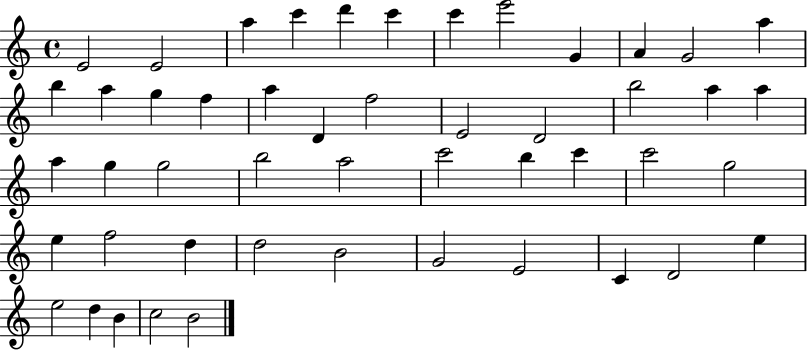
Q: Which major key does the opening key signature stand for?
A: C major